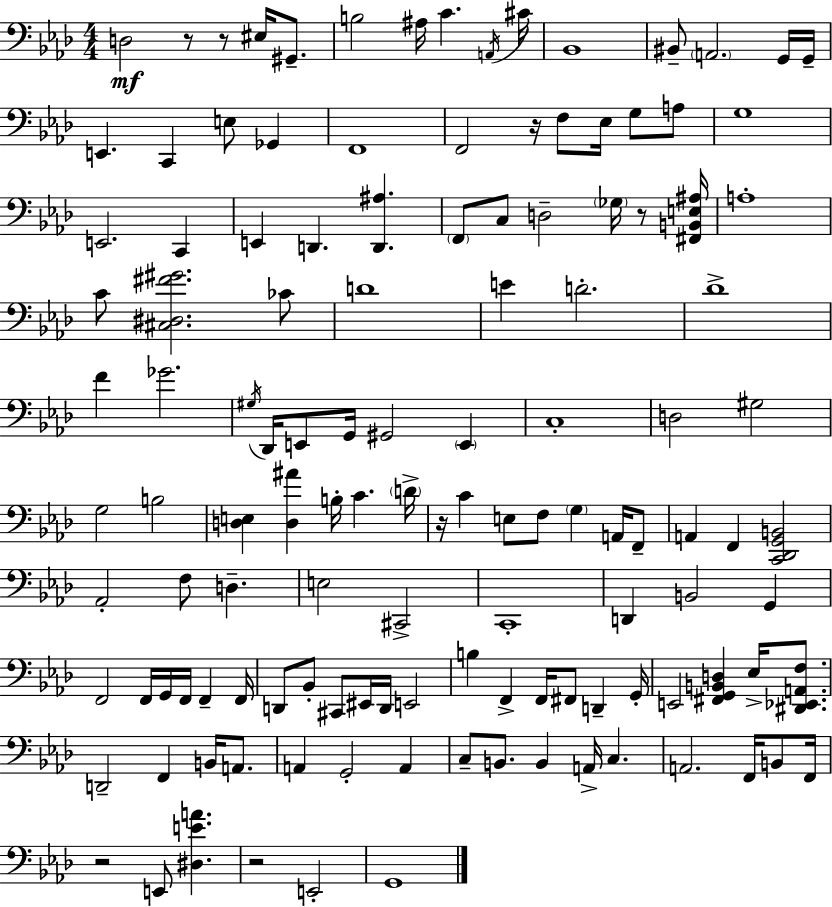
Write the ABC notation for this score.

X:1
T:
M:4/4
L:1/8
K:Ab clef=bass
!mf!=D,4 z z ^E,/2 !tenuto!^G,,3/2 | =B,4 ^A,/2 C3 {/=A,,/2} ^C/2 | B,,8 | !tenuto!^B,, =A,,6 G,,/2 !tenuto!G,,/2 |
=E,,3 C,,2 =E, _G,,2 | F,,8 | F,,4 z/2 F, E,/2 G, =A, | G,8 |
=E,,6 C,,2 | =E,,2 =D,,3 [=D,,^A,]3 | F,, C, !tenuto!=D,4 _G,/2 z [^F,,=B,,=E,^A,]/2 | .=A,8 |
C [^C,^D,^F^G]6 _C | =D8 | =E2 .=D6 | !accent!D8 |
F2 _G6 | {/^G,/2} D,,/2 =E,, =G,,/2 ^G,,4 =E,,2 | .C,8 | =D,4 ^G,4 |
G,4 =B,4 | [=D,=E,]2 [=D,^A]2 .=B,/2 C3 !accent!=D/2 | z/2 C2 =E, F, G,2 =A,,/2 !tenuto!F,, | =A,,2 F,,2 [C,,D,,G,,=B,,]4 |
.A,,4 F, !tenuto!=D,3 | =E,4 !accent!^C,,4 | .C,,8 | =D,,2 =B,,4 G,,2 |
F,,4 F,,/2 G,,/2 F,,/2 !tenuto!F,,2 F,,/2 | =D,, .B,, ^C,, ^E,,/2 =D,,/2 =E,,4 | =B,2 !accent!F,,2 F,,/2 ^F,, !tenuto!=D,,2 .G,,/2 | =E,,4 [^F,,G,,=B,,=D,]2 !accent!_E,/2 [^D,,_E,,=A,,=F,]3/2 |
!tenuto!=D,,4 F,,2 =B,,/2 =A,,3/2 | =A,,2 .G,,4 =A,,2 | !tenuto!C, =B,,3/2 =B,,2 !accent!=A,,/2 C,3 | =A,,6 F,,/2 =B,, F,,/2 |
z4 =E,, [^D,=E=A]3 | z4 .=E,,4 | G,,8 |]